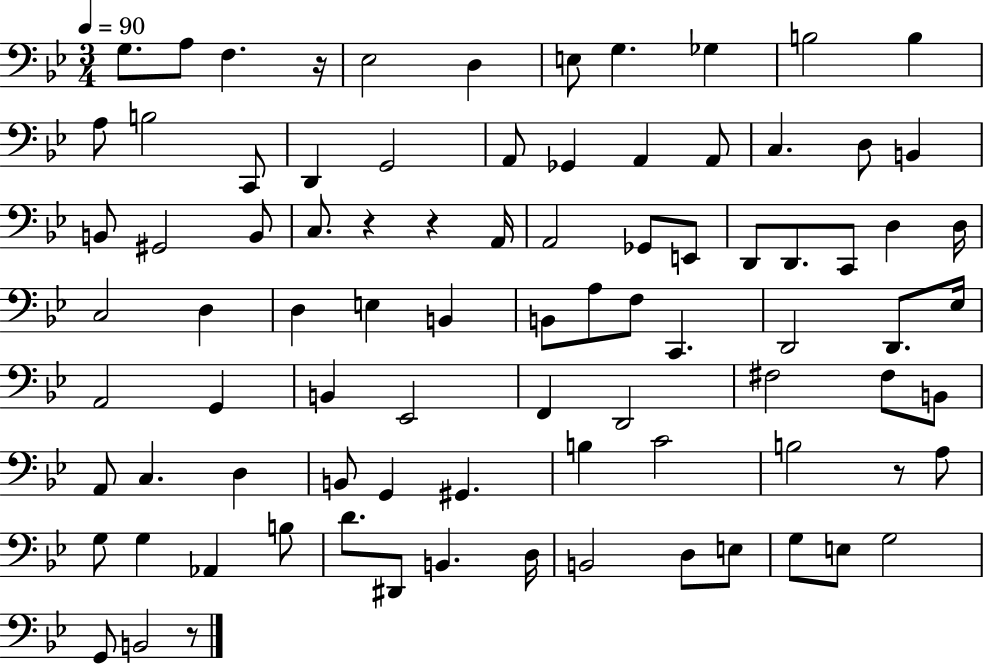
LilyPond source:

{
  \clef bass
  \numericTimeSignature
  \time 3/4
  \key bes \major
  \tempo 4 = 90
  g8. a8 f4. r16 | ees2 d4 | e8 g4. ges4 | b2 b4 | \break a8 b2 c,8 | d,4 g,2 | a,8 ges,4 a,4 a,8 | c4. d8 b,4 | \break b,8 gis,2 b,8 | c8. r4 r4 a,16 | a,2 ges,8 e,8 | d,8 d,8. c,8 d4 d16 | \break c2 d4 | d4 e4 b,4 | b,8 a8 f8 c,4. | d,2 d,8. ees16 | \break a,2 g,4 | b,4 ees,2 | f,4 d,2 | fis2 fis8 b,8 | \break a,8 c4. d4 | b,8 g,4 gis,4. | b4 c'2 | b2 r8 a8 | \break g8 g4 aes,4 b8 | d'8. dis,8 b,4. d16 | b,2 d8 e8 | g8 e8 g2 | \break g,8 b,2 r8 | \bar "|."
}